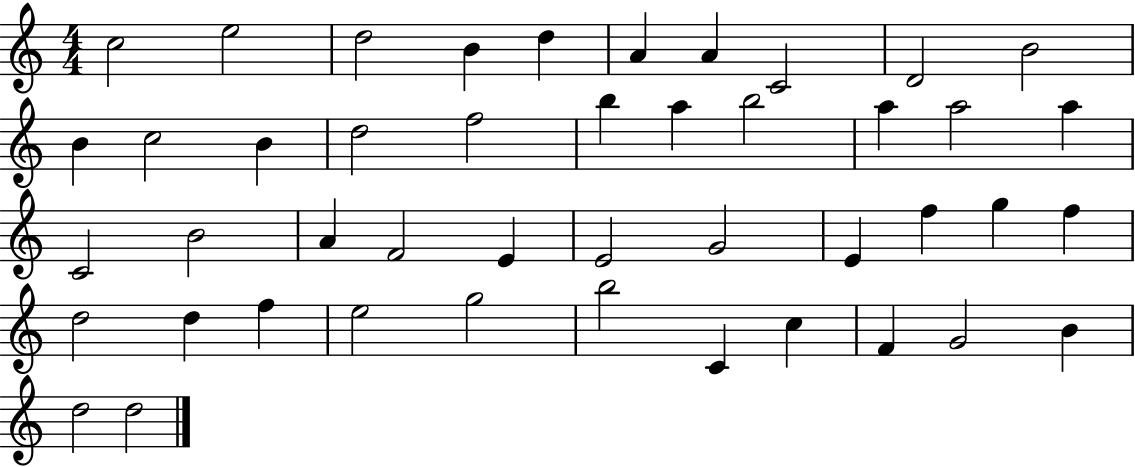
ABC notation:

X:1
T:
M:4/4
L:1/8
K:C
c4 e4 | d4 B2 d2 | A2 A2 C4 | D4 B4 |
B2 c4 B2 | d4 f4 | b2 a2 b4 | a2 a4 a2 |
C4 B4 | A2 F4 E2 | E4 G4 | E2 f2 g2 f2 |
d4 d2 f2 | e4 g4 | b4 C2 c2 | F2 G4 B2 |
d4 d4 |]